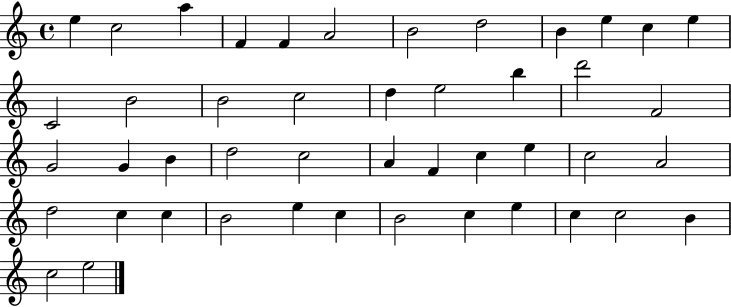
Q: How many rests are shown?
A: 0